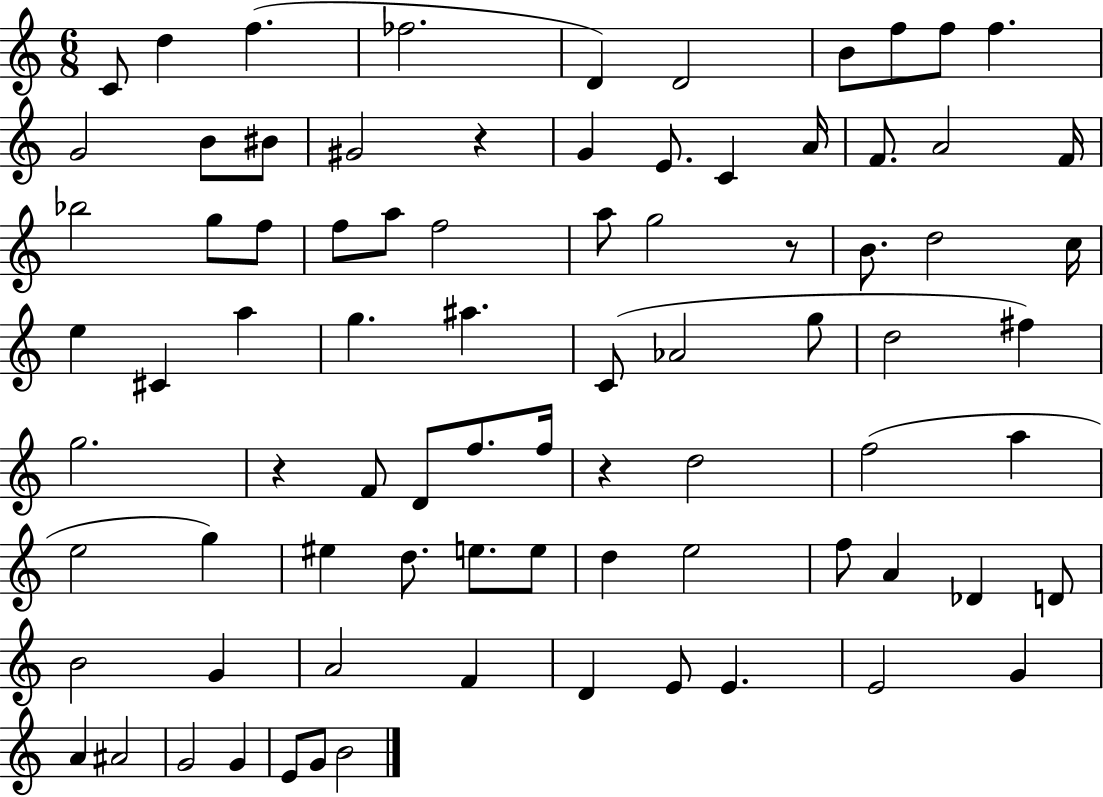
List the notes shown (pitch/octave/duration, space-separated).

C4/e D5/q F5/q. Fb5/h. D4/q D4/h B4/e F5/e F5/e F5/q. G4/h B4/e B#4/e G#4/h R/q G4/q E4/e. C4/q A4/s F4/e. A4/h F4/s Bb5/h G5/e F5/e F5/e A5/e F5/h A5/e G5/h R/e B4/e. D5/h C5/s E5/q C#4/q A5/q G5/q. A#5/q. C4/e Ab4/h G5/e D5/h F#5/q G5/h. R/q F4/e D4/e F5/e. F5/s R/q D5/h F5/h A5/q E5/h G5/q E#5/q D5/e. E5/e. E5/e D5/q E5/h F5/e A4/q Db4/q D4/e B4/h G4/q A4/h F4/q D4/q E4/e E4/q. E4/h G4/q A4/q A#4/h G4/h G4/q E4/e G4/e B4/h